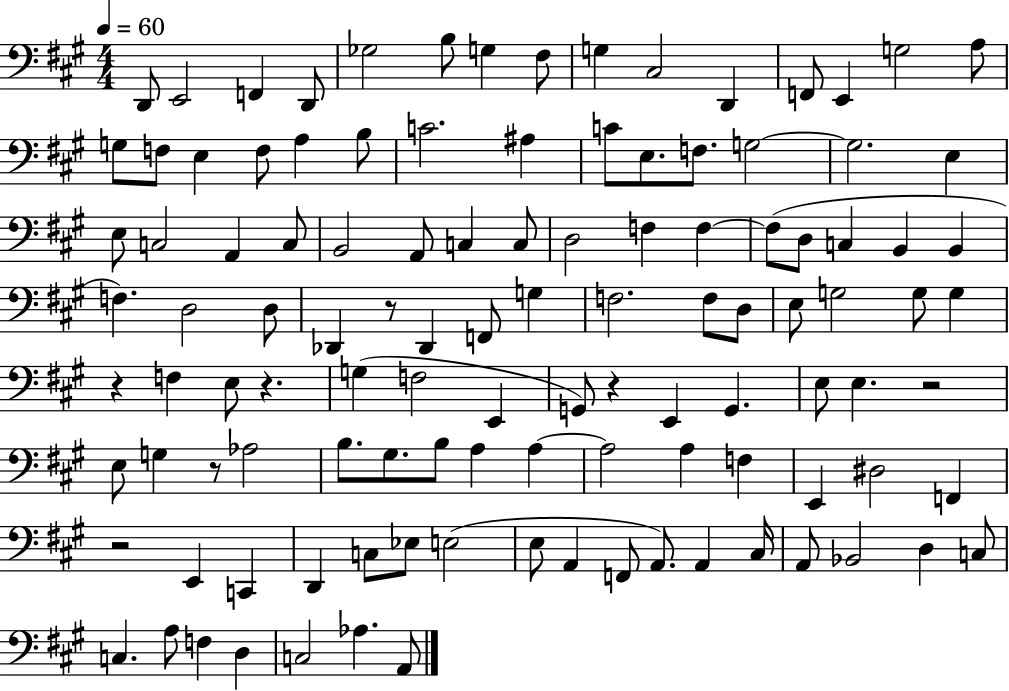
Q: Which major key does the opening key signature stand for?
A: A major